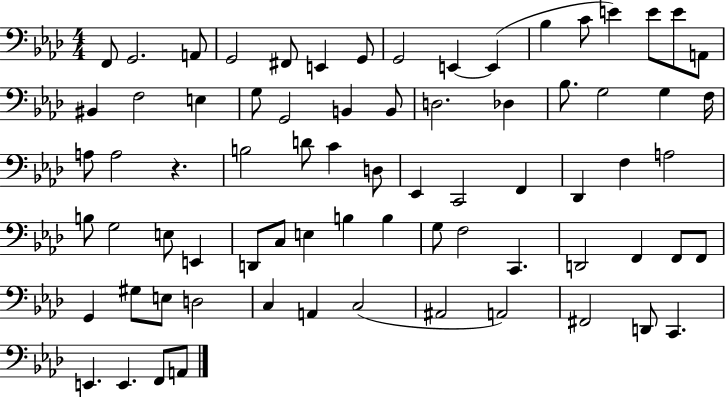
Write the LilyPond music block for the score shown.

{
  \clef bass
  \numericTimeSignature
  \time 4/4
  \key aes \major
  f,8 g,2. a,8 | g,2 fis,8 e,4 g,8 | g,2 e,4~ e,4( | bes4 c'8 e'4) e'8 e'8 a,8 | \break bis,4 f2 e4 | g8 g,2 b,4 b,8 | d2. des4 | bes8. g2 g4 f16 | \break a8 a2 r4. | b2 d'8 c'4 d8 | ees,4 c,2 f,4 | des,4 f4 a2 | \break b8 g2 e8 e,4 | d,8 c8 e4 b4 b4 | g8 f2 c,4. | d,2 f,4 f,8 f,8 | \break g,4 gis8 e8 d2 | c4 a,4 c2( | ais,2 a,2) | fis,2 d,8 c,4. | \break e,4. e,4. f,8 a,8 | \bar "|."
}